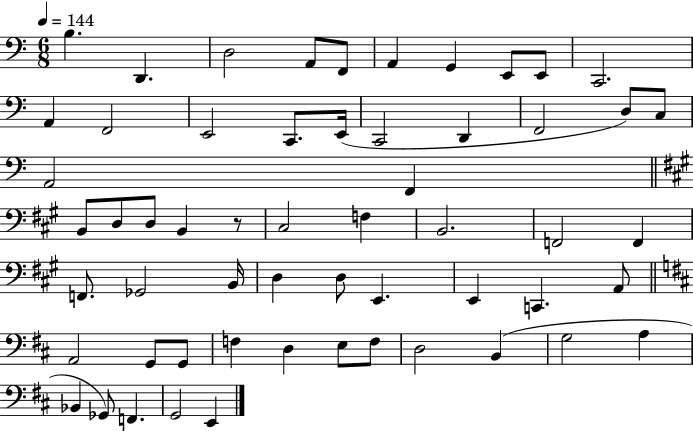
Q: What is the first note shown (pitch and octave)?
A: B3